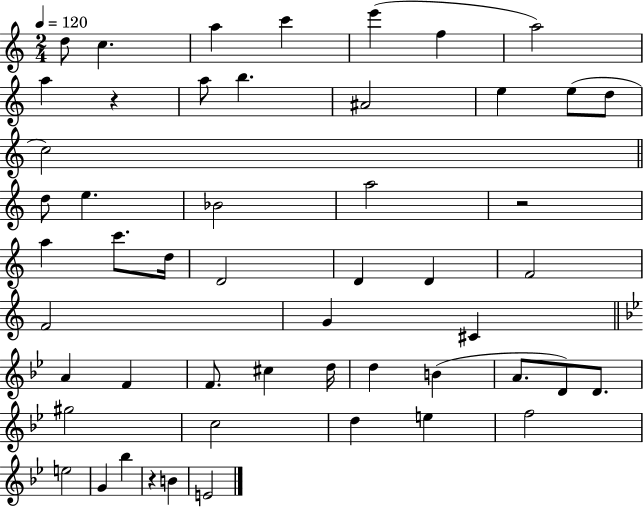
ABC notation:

X:1
T:
M:2/4
L:1/8
Q:1/4=120
K:C
d c3 | a2 c'2 | (e'2 f2 | a4) |
a2 z2 | a b3 | ^A4 | e2 (e d |
c4) ||
K:C
d e3 | _B4 | a4 | z4 |
a2 c'3/2 d/2 | D4 | D2 D2 | F4 |
F4 | G2 ^C2 ||
K:Bb
A2 F2 | F3/2 ^c2 d/2 | d2 (=B2 | A3/2 D) D3/2 |
^g4 | c4 | d2 =e2 | f4 |
=e4 | G2 b2 | z2 =B2 | =E4 |]